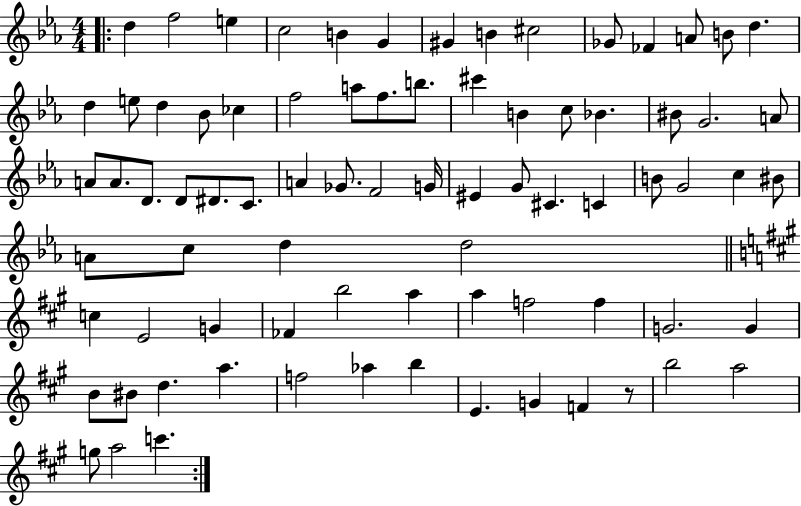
D5/q F5/h E5/q C5/h B4/q G4/q G#4/q B4/q C#5/h Gb4/e Fb4/q A4/e B4/e D5/q. D5/q E5/e D5/q Bb4/e Cb5/q F5/h A5/e F5/e. B5/e. C#6/q B4/q C5/e Bb4/q. B#4/e G4/h. A4/e A4/e A4/e. D4/e. D4/e D#4/e. C4/e. A4/q Gb4/e. F4/h G4/s E#4/q G4/e C#4/q. C4/q B4/e G4/h C5/q B#4/e A4/e C5/e D5/q D5/h C5/q E4/h G4/q Fb4/q B5/h A5/q A5/q F5/h F5/q G4/h. G4/q B4/e B#4/e D5/q. A5/q. F5/h Ab5/q B5/q E4/q. G4/q F4/q R/e B5/h A5/h G5/e A5/h C6/q.